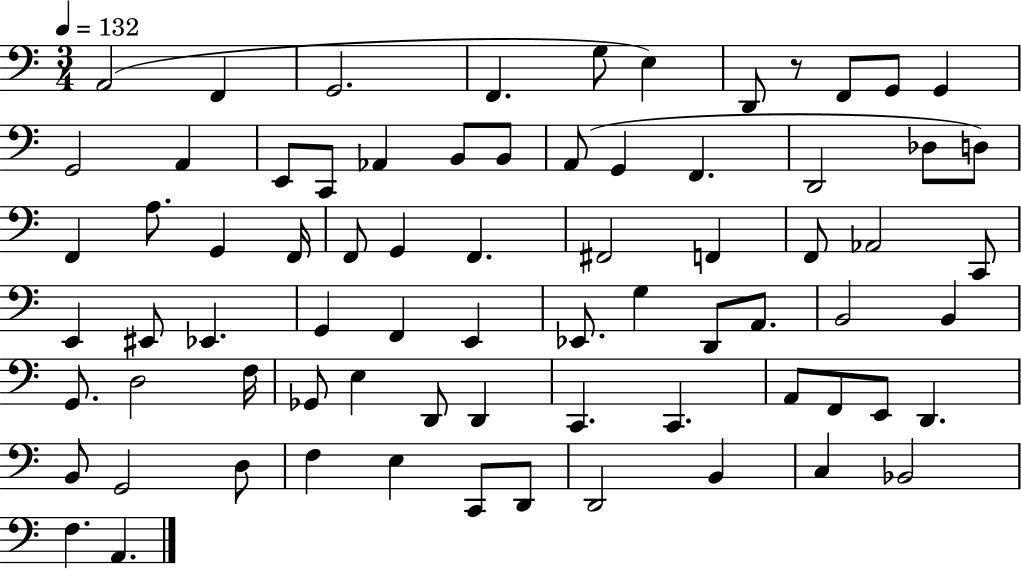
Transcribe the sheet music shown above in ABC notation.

X:1
T:
M:3/4
L:1/8
Q:1/4=132
K:C clef=bass
(A,,4 F,,2 | G,,6 | F,,3 G, E,2) | D,, z F,, G,, G,,2 |
G,,4 A,,2 | E,, C,, _A,,2 B,, B,, | (A,, G,,2 F,,3 | D,,4 _D, =D,) |
F,,2 A,3/2 G,,2 F,,/2 | F,, G,,2 F,,3 | ^F,,4 =F,,2 | F,, _A,,4 C,, |
E,,2 ^E,, _E,,3 | G,,2 F,,2 E,,2 | _E,,3/2 G,2 D,, A,,3/2 | B,,4 B,,2 |
G,,3/2 D,4 F,/2 | _G,, E,2 D,, D,,2 | C,,3 C,,3 | A,, F,, E,, D,,3 |
B,, G,,4 D, | F,2 E,2 C,, D,, | D,,4 B,,2 | C,2 _B,,4 |
F,3 A,,3 |]